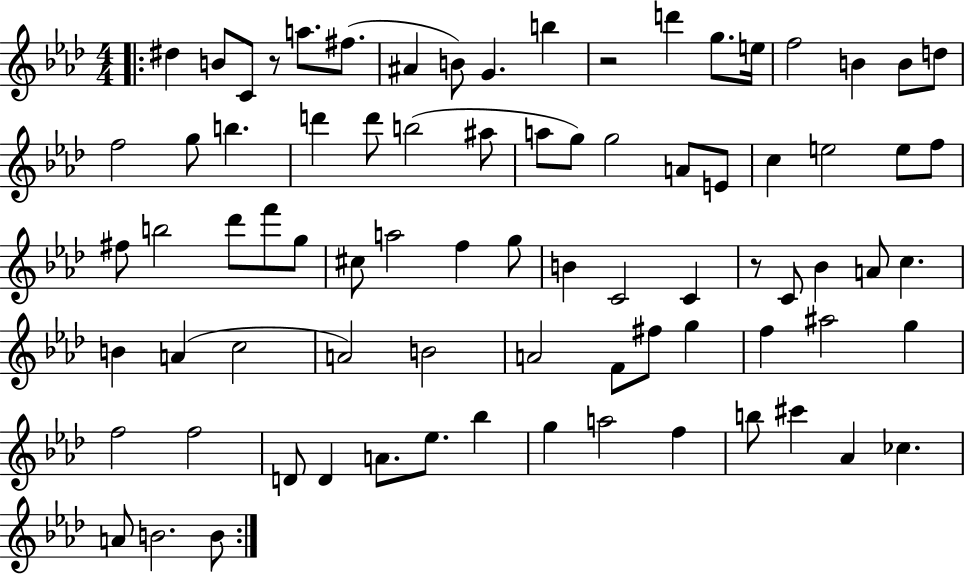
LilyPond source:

{
  \clef treble
  \numericTimeSignature
  \time 4/4
  \key aes \major
  \repeat volta 2 { \bar ".|:" dis''4 b'8 c'8 r8 a''8. fis''8.( | ais'4 b'8) g'4. b''4 | r2 d'''4 g''8. e''16 | f''2 b'4 b'8 d''8 | \break f''2 g''8 b''4. | d'''4 d'''8 b''2( ais''8 | a''8 g''8) g''2 a'8 e'8 | c''4 e''2 e''8 f''8 | \break fis''8 b''2 des'''8 f'''8 g''8 | cis''8 a''2 f''4 g''8 | b'4 c'2 c'4 | r8 c'8 bes'4 a'8 c''4. | \break b'4 a'4( c''2 | a'2) b'2 | a'2 f'8 fis''8 g''4 | f''4 ais''2 g''4 | \break f''2 f''2 | d'8 d'4 a'8. ees''8. bes''4 | g''4 a''2 f''4 | b''8 cis'''4 aes'4 ces''4. | \break a'8 b'2. b'8 | }
}